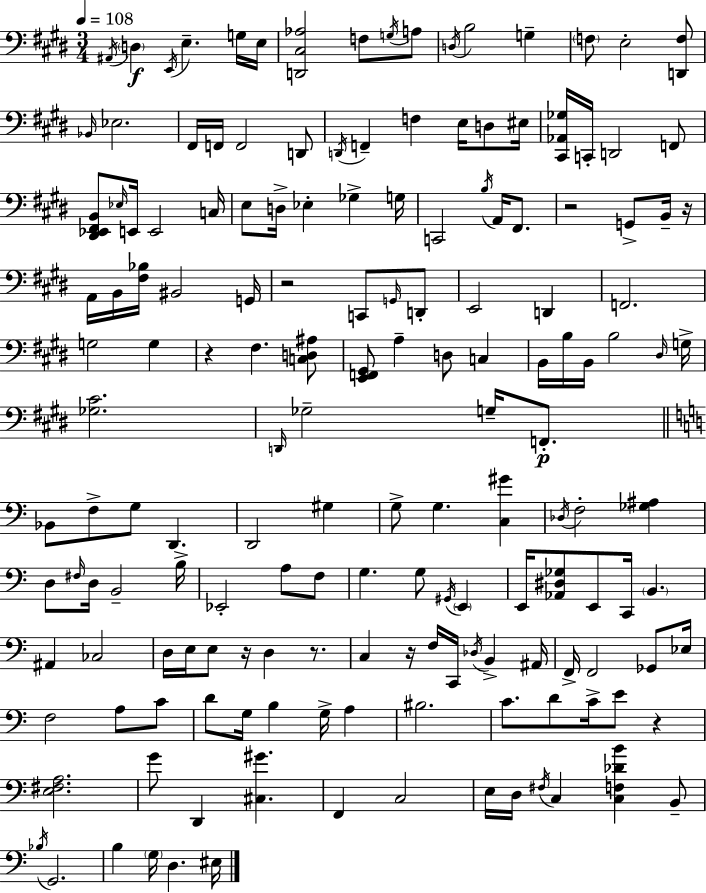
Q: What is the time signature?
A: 3/4